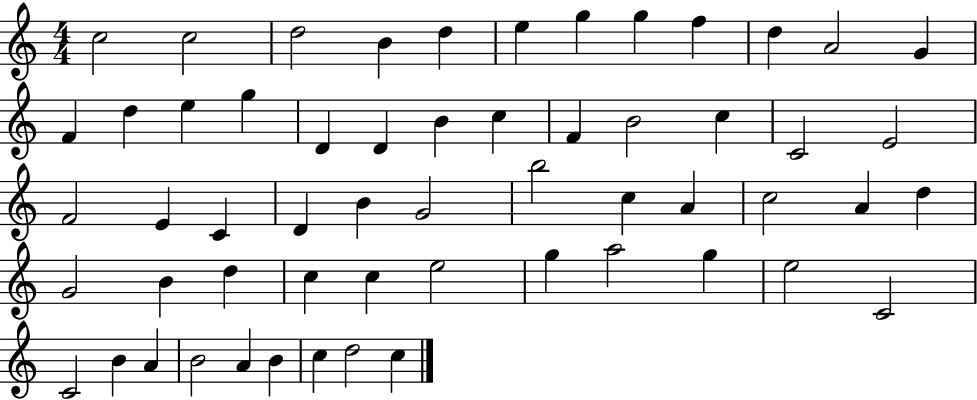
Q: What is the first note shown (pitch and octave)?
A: C5